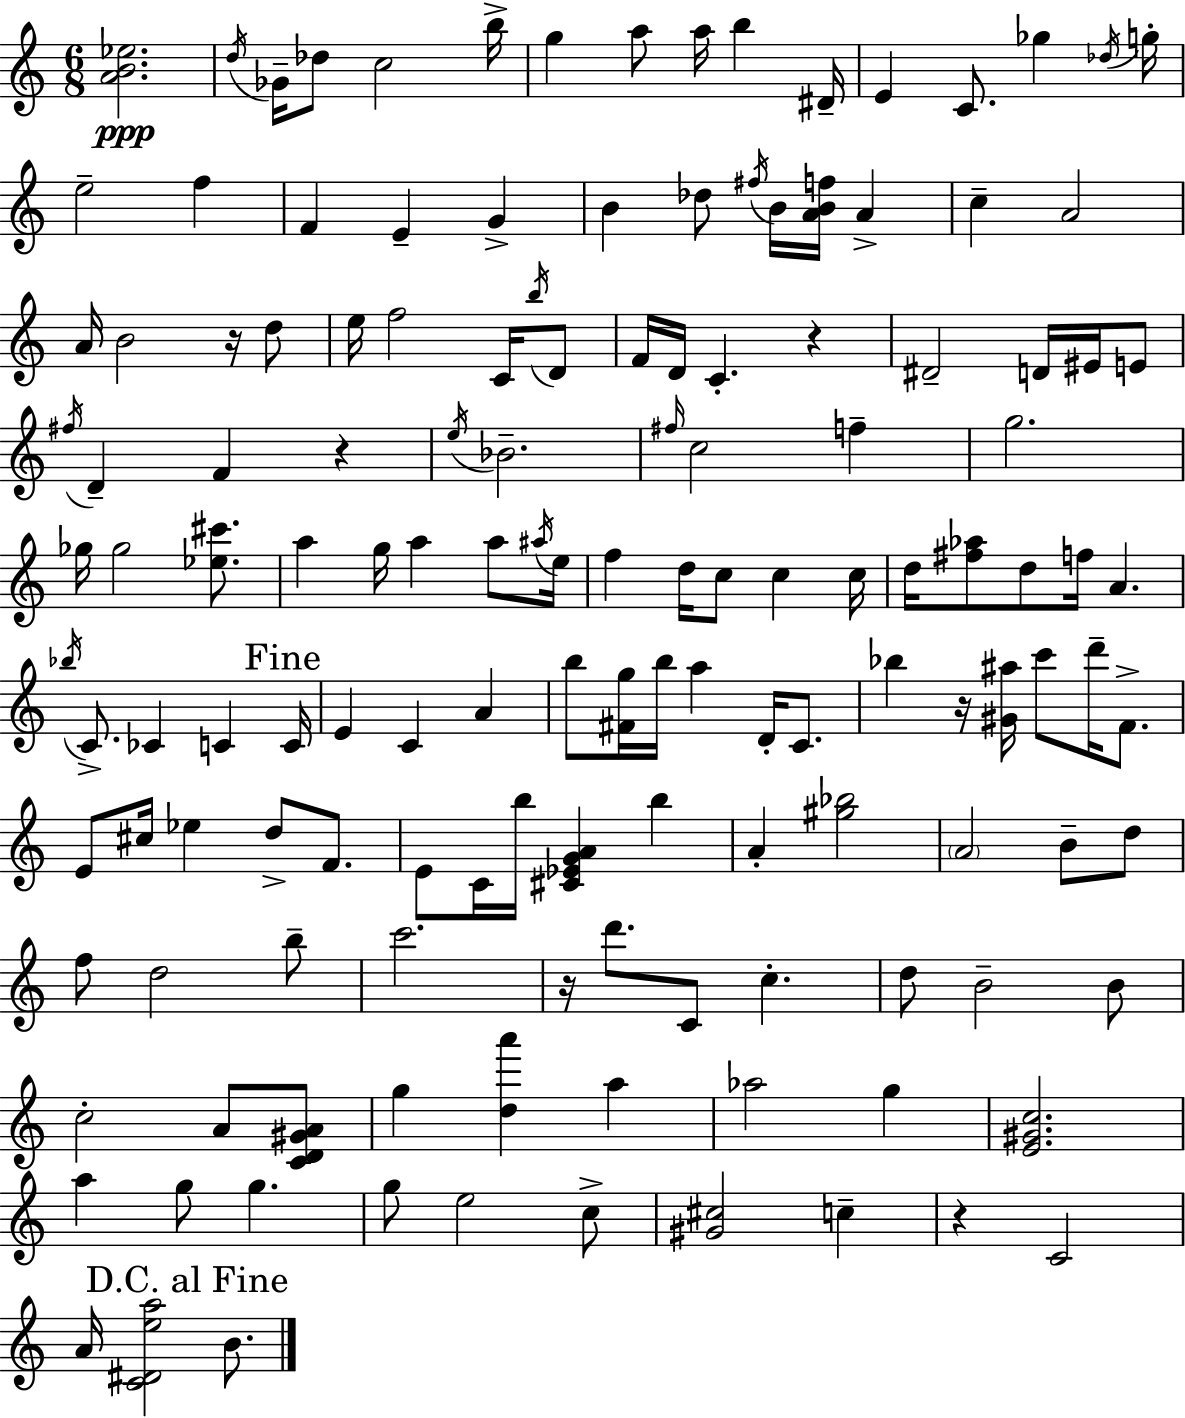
{
  \clef treble
  \numericTimeSignature
  \time 6/8
  \key a \minor
  <a' b' ees''>2.\ppp | \acciaccatura { d''16 } ges'16-- des''8 c''2 b''16-> | g''4 a''8 a''16 b''4 dis'16-- | e'4 c'8. ges''4 \acciaccatura { des''16 } g''16-. | \break e''2-- f''4 | f'4 e'4-- g'4-> | b'4 des''8 \acciaccatura { fis''16 } b'16 <a' b' f''>16 a'4-> | c''4-- a'2 | \break a'16 b'2 r16 d''8 | e''16 f''2 c'16 \acciaccatura { b''16 } d'8 | f'16 d'16 c'4.-. r4 | dis'2-- d'16 eis'16 e'8 | \break \acciaccatura { fis''16 } d'4-- f'4 r4 | \acciaccatura { e''16 } bes'2.-- | \grace { fis''16 } c''2 f''4-- | g''2. | \break ges''16 ges''2 <ees'' cis'''>8. | a''4 g''16 a''4 a''8 \acciaccatura { ais''16 } e''16 | f''4 d''16 c''8 c''4 c''16 | d''16 <fis'' aes''>8 d''8 f''16 a'4. | \break \acciaccatura { bes''16 } c'8.-> ces'4 c'4 c'16 | \once \override Score.RehearsalMark.break-visibility = #begin-of-line-invisible \once \override Score.RehearsalMark.self-alignment-X = #RIGHT \mark "Fine" e'4 c'4 a'4 | b''8 <fis' g''>16 b''16 a''4 d'16-. c'8. | bes''4 r16 <gis' ais''>16 c'''8 d'''16-- f'8.-> | \break e'8 cis''16 ees''4 d''8-> f'8. | e'8 c'16 b''16 <cis' ees' g' a'>4 b''4 | a'4-. <gis'' bes''>2 | \parenthesize a'2 b'8-- d''8 | \break f''8 d''2 b''8-- | c'''2. | r16 d'''8. c'8 c''4.-. | d''8 b'2-- b'8 | \break c''2-. a'8 <c' d' gis' a'>8 | g''4 <d'' a'''>4 a''4 | aes''2 g''4 | <e' gis' c''>2. | \break a''4 g''8 g''4. | g''8 e''2 c''8-> | <gis' cis''>2 c''4-- | r4 c'2 | \break a'16 <c' dis' e'' a''>2 b'8. | \once \override Score.RehearsalMark.break-visibility = #begin-of-line-invisible \once \override Score.RehearsalMark.self-alignment-X = #RIGHT \mark "D.C. al Fine" \bar "|."
}